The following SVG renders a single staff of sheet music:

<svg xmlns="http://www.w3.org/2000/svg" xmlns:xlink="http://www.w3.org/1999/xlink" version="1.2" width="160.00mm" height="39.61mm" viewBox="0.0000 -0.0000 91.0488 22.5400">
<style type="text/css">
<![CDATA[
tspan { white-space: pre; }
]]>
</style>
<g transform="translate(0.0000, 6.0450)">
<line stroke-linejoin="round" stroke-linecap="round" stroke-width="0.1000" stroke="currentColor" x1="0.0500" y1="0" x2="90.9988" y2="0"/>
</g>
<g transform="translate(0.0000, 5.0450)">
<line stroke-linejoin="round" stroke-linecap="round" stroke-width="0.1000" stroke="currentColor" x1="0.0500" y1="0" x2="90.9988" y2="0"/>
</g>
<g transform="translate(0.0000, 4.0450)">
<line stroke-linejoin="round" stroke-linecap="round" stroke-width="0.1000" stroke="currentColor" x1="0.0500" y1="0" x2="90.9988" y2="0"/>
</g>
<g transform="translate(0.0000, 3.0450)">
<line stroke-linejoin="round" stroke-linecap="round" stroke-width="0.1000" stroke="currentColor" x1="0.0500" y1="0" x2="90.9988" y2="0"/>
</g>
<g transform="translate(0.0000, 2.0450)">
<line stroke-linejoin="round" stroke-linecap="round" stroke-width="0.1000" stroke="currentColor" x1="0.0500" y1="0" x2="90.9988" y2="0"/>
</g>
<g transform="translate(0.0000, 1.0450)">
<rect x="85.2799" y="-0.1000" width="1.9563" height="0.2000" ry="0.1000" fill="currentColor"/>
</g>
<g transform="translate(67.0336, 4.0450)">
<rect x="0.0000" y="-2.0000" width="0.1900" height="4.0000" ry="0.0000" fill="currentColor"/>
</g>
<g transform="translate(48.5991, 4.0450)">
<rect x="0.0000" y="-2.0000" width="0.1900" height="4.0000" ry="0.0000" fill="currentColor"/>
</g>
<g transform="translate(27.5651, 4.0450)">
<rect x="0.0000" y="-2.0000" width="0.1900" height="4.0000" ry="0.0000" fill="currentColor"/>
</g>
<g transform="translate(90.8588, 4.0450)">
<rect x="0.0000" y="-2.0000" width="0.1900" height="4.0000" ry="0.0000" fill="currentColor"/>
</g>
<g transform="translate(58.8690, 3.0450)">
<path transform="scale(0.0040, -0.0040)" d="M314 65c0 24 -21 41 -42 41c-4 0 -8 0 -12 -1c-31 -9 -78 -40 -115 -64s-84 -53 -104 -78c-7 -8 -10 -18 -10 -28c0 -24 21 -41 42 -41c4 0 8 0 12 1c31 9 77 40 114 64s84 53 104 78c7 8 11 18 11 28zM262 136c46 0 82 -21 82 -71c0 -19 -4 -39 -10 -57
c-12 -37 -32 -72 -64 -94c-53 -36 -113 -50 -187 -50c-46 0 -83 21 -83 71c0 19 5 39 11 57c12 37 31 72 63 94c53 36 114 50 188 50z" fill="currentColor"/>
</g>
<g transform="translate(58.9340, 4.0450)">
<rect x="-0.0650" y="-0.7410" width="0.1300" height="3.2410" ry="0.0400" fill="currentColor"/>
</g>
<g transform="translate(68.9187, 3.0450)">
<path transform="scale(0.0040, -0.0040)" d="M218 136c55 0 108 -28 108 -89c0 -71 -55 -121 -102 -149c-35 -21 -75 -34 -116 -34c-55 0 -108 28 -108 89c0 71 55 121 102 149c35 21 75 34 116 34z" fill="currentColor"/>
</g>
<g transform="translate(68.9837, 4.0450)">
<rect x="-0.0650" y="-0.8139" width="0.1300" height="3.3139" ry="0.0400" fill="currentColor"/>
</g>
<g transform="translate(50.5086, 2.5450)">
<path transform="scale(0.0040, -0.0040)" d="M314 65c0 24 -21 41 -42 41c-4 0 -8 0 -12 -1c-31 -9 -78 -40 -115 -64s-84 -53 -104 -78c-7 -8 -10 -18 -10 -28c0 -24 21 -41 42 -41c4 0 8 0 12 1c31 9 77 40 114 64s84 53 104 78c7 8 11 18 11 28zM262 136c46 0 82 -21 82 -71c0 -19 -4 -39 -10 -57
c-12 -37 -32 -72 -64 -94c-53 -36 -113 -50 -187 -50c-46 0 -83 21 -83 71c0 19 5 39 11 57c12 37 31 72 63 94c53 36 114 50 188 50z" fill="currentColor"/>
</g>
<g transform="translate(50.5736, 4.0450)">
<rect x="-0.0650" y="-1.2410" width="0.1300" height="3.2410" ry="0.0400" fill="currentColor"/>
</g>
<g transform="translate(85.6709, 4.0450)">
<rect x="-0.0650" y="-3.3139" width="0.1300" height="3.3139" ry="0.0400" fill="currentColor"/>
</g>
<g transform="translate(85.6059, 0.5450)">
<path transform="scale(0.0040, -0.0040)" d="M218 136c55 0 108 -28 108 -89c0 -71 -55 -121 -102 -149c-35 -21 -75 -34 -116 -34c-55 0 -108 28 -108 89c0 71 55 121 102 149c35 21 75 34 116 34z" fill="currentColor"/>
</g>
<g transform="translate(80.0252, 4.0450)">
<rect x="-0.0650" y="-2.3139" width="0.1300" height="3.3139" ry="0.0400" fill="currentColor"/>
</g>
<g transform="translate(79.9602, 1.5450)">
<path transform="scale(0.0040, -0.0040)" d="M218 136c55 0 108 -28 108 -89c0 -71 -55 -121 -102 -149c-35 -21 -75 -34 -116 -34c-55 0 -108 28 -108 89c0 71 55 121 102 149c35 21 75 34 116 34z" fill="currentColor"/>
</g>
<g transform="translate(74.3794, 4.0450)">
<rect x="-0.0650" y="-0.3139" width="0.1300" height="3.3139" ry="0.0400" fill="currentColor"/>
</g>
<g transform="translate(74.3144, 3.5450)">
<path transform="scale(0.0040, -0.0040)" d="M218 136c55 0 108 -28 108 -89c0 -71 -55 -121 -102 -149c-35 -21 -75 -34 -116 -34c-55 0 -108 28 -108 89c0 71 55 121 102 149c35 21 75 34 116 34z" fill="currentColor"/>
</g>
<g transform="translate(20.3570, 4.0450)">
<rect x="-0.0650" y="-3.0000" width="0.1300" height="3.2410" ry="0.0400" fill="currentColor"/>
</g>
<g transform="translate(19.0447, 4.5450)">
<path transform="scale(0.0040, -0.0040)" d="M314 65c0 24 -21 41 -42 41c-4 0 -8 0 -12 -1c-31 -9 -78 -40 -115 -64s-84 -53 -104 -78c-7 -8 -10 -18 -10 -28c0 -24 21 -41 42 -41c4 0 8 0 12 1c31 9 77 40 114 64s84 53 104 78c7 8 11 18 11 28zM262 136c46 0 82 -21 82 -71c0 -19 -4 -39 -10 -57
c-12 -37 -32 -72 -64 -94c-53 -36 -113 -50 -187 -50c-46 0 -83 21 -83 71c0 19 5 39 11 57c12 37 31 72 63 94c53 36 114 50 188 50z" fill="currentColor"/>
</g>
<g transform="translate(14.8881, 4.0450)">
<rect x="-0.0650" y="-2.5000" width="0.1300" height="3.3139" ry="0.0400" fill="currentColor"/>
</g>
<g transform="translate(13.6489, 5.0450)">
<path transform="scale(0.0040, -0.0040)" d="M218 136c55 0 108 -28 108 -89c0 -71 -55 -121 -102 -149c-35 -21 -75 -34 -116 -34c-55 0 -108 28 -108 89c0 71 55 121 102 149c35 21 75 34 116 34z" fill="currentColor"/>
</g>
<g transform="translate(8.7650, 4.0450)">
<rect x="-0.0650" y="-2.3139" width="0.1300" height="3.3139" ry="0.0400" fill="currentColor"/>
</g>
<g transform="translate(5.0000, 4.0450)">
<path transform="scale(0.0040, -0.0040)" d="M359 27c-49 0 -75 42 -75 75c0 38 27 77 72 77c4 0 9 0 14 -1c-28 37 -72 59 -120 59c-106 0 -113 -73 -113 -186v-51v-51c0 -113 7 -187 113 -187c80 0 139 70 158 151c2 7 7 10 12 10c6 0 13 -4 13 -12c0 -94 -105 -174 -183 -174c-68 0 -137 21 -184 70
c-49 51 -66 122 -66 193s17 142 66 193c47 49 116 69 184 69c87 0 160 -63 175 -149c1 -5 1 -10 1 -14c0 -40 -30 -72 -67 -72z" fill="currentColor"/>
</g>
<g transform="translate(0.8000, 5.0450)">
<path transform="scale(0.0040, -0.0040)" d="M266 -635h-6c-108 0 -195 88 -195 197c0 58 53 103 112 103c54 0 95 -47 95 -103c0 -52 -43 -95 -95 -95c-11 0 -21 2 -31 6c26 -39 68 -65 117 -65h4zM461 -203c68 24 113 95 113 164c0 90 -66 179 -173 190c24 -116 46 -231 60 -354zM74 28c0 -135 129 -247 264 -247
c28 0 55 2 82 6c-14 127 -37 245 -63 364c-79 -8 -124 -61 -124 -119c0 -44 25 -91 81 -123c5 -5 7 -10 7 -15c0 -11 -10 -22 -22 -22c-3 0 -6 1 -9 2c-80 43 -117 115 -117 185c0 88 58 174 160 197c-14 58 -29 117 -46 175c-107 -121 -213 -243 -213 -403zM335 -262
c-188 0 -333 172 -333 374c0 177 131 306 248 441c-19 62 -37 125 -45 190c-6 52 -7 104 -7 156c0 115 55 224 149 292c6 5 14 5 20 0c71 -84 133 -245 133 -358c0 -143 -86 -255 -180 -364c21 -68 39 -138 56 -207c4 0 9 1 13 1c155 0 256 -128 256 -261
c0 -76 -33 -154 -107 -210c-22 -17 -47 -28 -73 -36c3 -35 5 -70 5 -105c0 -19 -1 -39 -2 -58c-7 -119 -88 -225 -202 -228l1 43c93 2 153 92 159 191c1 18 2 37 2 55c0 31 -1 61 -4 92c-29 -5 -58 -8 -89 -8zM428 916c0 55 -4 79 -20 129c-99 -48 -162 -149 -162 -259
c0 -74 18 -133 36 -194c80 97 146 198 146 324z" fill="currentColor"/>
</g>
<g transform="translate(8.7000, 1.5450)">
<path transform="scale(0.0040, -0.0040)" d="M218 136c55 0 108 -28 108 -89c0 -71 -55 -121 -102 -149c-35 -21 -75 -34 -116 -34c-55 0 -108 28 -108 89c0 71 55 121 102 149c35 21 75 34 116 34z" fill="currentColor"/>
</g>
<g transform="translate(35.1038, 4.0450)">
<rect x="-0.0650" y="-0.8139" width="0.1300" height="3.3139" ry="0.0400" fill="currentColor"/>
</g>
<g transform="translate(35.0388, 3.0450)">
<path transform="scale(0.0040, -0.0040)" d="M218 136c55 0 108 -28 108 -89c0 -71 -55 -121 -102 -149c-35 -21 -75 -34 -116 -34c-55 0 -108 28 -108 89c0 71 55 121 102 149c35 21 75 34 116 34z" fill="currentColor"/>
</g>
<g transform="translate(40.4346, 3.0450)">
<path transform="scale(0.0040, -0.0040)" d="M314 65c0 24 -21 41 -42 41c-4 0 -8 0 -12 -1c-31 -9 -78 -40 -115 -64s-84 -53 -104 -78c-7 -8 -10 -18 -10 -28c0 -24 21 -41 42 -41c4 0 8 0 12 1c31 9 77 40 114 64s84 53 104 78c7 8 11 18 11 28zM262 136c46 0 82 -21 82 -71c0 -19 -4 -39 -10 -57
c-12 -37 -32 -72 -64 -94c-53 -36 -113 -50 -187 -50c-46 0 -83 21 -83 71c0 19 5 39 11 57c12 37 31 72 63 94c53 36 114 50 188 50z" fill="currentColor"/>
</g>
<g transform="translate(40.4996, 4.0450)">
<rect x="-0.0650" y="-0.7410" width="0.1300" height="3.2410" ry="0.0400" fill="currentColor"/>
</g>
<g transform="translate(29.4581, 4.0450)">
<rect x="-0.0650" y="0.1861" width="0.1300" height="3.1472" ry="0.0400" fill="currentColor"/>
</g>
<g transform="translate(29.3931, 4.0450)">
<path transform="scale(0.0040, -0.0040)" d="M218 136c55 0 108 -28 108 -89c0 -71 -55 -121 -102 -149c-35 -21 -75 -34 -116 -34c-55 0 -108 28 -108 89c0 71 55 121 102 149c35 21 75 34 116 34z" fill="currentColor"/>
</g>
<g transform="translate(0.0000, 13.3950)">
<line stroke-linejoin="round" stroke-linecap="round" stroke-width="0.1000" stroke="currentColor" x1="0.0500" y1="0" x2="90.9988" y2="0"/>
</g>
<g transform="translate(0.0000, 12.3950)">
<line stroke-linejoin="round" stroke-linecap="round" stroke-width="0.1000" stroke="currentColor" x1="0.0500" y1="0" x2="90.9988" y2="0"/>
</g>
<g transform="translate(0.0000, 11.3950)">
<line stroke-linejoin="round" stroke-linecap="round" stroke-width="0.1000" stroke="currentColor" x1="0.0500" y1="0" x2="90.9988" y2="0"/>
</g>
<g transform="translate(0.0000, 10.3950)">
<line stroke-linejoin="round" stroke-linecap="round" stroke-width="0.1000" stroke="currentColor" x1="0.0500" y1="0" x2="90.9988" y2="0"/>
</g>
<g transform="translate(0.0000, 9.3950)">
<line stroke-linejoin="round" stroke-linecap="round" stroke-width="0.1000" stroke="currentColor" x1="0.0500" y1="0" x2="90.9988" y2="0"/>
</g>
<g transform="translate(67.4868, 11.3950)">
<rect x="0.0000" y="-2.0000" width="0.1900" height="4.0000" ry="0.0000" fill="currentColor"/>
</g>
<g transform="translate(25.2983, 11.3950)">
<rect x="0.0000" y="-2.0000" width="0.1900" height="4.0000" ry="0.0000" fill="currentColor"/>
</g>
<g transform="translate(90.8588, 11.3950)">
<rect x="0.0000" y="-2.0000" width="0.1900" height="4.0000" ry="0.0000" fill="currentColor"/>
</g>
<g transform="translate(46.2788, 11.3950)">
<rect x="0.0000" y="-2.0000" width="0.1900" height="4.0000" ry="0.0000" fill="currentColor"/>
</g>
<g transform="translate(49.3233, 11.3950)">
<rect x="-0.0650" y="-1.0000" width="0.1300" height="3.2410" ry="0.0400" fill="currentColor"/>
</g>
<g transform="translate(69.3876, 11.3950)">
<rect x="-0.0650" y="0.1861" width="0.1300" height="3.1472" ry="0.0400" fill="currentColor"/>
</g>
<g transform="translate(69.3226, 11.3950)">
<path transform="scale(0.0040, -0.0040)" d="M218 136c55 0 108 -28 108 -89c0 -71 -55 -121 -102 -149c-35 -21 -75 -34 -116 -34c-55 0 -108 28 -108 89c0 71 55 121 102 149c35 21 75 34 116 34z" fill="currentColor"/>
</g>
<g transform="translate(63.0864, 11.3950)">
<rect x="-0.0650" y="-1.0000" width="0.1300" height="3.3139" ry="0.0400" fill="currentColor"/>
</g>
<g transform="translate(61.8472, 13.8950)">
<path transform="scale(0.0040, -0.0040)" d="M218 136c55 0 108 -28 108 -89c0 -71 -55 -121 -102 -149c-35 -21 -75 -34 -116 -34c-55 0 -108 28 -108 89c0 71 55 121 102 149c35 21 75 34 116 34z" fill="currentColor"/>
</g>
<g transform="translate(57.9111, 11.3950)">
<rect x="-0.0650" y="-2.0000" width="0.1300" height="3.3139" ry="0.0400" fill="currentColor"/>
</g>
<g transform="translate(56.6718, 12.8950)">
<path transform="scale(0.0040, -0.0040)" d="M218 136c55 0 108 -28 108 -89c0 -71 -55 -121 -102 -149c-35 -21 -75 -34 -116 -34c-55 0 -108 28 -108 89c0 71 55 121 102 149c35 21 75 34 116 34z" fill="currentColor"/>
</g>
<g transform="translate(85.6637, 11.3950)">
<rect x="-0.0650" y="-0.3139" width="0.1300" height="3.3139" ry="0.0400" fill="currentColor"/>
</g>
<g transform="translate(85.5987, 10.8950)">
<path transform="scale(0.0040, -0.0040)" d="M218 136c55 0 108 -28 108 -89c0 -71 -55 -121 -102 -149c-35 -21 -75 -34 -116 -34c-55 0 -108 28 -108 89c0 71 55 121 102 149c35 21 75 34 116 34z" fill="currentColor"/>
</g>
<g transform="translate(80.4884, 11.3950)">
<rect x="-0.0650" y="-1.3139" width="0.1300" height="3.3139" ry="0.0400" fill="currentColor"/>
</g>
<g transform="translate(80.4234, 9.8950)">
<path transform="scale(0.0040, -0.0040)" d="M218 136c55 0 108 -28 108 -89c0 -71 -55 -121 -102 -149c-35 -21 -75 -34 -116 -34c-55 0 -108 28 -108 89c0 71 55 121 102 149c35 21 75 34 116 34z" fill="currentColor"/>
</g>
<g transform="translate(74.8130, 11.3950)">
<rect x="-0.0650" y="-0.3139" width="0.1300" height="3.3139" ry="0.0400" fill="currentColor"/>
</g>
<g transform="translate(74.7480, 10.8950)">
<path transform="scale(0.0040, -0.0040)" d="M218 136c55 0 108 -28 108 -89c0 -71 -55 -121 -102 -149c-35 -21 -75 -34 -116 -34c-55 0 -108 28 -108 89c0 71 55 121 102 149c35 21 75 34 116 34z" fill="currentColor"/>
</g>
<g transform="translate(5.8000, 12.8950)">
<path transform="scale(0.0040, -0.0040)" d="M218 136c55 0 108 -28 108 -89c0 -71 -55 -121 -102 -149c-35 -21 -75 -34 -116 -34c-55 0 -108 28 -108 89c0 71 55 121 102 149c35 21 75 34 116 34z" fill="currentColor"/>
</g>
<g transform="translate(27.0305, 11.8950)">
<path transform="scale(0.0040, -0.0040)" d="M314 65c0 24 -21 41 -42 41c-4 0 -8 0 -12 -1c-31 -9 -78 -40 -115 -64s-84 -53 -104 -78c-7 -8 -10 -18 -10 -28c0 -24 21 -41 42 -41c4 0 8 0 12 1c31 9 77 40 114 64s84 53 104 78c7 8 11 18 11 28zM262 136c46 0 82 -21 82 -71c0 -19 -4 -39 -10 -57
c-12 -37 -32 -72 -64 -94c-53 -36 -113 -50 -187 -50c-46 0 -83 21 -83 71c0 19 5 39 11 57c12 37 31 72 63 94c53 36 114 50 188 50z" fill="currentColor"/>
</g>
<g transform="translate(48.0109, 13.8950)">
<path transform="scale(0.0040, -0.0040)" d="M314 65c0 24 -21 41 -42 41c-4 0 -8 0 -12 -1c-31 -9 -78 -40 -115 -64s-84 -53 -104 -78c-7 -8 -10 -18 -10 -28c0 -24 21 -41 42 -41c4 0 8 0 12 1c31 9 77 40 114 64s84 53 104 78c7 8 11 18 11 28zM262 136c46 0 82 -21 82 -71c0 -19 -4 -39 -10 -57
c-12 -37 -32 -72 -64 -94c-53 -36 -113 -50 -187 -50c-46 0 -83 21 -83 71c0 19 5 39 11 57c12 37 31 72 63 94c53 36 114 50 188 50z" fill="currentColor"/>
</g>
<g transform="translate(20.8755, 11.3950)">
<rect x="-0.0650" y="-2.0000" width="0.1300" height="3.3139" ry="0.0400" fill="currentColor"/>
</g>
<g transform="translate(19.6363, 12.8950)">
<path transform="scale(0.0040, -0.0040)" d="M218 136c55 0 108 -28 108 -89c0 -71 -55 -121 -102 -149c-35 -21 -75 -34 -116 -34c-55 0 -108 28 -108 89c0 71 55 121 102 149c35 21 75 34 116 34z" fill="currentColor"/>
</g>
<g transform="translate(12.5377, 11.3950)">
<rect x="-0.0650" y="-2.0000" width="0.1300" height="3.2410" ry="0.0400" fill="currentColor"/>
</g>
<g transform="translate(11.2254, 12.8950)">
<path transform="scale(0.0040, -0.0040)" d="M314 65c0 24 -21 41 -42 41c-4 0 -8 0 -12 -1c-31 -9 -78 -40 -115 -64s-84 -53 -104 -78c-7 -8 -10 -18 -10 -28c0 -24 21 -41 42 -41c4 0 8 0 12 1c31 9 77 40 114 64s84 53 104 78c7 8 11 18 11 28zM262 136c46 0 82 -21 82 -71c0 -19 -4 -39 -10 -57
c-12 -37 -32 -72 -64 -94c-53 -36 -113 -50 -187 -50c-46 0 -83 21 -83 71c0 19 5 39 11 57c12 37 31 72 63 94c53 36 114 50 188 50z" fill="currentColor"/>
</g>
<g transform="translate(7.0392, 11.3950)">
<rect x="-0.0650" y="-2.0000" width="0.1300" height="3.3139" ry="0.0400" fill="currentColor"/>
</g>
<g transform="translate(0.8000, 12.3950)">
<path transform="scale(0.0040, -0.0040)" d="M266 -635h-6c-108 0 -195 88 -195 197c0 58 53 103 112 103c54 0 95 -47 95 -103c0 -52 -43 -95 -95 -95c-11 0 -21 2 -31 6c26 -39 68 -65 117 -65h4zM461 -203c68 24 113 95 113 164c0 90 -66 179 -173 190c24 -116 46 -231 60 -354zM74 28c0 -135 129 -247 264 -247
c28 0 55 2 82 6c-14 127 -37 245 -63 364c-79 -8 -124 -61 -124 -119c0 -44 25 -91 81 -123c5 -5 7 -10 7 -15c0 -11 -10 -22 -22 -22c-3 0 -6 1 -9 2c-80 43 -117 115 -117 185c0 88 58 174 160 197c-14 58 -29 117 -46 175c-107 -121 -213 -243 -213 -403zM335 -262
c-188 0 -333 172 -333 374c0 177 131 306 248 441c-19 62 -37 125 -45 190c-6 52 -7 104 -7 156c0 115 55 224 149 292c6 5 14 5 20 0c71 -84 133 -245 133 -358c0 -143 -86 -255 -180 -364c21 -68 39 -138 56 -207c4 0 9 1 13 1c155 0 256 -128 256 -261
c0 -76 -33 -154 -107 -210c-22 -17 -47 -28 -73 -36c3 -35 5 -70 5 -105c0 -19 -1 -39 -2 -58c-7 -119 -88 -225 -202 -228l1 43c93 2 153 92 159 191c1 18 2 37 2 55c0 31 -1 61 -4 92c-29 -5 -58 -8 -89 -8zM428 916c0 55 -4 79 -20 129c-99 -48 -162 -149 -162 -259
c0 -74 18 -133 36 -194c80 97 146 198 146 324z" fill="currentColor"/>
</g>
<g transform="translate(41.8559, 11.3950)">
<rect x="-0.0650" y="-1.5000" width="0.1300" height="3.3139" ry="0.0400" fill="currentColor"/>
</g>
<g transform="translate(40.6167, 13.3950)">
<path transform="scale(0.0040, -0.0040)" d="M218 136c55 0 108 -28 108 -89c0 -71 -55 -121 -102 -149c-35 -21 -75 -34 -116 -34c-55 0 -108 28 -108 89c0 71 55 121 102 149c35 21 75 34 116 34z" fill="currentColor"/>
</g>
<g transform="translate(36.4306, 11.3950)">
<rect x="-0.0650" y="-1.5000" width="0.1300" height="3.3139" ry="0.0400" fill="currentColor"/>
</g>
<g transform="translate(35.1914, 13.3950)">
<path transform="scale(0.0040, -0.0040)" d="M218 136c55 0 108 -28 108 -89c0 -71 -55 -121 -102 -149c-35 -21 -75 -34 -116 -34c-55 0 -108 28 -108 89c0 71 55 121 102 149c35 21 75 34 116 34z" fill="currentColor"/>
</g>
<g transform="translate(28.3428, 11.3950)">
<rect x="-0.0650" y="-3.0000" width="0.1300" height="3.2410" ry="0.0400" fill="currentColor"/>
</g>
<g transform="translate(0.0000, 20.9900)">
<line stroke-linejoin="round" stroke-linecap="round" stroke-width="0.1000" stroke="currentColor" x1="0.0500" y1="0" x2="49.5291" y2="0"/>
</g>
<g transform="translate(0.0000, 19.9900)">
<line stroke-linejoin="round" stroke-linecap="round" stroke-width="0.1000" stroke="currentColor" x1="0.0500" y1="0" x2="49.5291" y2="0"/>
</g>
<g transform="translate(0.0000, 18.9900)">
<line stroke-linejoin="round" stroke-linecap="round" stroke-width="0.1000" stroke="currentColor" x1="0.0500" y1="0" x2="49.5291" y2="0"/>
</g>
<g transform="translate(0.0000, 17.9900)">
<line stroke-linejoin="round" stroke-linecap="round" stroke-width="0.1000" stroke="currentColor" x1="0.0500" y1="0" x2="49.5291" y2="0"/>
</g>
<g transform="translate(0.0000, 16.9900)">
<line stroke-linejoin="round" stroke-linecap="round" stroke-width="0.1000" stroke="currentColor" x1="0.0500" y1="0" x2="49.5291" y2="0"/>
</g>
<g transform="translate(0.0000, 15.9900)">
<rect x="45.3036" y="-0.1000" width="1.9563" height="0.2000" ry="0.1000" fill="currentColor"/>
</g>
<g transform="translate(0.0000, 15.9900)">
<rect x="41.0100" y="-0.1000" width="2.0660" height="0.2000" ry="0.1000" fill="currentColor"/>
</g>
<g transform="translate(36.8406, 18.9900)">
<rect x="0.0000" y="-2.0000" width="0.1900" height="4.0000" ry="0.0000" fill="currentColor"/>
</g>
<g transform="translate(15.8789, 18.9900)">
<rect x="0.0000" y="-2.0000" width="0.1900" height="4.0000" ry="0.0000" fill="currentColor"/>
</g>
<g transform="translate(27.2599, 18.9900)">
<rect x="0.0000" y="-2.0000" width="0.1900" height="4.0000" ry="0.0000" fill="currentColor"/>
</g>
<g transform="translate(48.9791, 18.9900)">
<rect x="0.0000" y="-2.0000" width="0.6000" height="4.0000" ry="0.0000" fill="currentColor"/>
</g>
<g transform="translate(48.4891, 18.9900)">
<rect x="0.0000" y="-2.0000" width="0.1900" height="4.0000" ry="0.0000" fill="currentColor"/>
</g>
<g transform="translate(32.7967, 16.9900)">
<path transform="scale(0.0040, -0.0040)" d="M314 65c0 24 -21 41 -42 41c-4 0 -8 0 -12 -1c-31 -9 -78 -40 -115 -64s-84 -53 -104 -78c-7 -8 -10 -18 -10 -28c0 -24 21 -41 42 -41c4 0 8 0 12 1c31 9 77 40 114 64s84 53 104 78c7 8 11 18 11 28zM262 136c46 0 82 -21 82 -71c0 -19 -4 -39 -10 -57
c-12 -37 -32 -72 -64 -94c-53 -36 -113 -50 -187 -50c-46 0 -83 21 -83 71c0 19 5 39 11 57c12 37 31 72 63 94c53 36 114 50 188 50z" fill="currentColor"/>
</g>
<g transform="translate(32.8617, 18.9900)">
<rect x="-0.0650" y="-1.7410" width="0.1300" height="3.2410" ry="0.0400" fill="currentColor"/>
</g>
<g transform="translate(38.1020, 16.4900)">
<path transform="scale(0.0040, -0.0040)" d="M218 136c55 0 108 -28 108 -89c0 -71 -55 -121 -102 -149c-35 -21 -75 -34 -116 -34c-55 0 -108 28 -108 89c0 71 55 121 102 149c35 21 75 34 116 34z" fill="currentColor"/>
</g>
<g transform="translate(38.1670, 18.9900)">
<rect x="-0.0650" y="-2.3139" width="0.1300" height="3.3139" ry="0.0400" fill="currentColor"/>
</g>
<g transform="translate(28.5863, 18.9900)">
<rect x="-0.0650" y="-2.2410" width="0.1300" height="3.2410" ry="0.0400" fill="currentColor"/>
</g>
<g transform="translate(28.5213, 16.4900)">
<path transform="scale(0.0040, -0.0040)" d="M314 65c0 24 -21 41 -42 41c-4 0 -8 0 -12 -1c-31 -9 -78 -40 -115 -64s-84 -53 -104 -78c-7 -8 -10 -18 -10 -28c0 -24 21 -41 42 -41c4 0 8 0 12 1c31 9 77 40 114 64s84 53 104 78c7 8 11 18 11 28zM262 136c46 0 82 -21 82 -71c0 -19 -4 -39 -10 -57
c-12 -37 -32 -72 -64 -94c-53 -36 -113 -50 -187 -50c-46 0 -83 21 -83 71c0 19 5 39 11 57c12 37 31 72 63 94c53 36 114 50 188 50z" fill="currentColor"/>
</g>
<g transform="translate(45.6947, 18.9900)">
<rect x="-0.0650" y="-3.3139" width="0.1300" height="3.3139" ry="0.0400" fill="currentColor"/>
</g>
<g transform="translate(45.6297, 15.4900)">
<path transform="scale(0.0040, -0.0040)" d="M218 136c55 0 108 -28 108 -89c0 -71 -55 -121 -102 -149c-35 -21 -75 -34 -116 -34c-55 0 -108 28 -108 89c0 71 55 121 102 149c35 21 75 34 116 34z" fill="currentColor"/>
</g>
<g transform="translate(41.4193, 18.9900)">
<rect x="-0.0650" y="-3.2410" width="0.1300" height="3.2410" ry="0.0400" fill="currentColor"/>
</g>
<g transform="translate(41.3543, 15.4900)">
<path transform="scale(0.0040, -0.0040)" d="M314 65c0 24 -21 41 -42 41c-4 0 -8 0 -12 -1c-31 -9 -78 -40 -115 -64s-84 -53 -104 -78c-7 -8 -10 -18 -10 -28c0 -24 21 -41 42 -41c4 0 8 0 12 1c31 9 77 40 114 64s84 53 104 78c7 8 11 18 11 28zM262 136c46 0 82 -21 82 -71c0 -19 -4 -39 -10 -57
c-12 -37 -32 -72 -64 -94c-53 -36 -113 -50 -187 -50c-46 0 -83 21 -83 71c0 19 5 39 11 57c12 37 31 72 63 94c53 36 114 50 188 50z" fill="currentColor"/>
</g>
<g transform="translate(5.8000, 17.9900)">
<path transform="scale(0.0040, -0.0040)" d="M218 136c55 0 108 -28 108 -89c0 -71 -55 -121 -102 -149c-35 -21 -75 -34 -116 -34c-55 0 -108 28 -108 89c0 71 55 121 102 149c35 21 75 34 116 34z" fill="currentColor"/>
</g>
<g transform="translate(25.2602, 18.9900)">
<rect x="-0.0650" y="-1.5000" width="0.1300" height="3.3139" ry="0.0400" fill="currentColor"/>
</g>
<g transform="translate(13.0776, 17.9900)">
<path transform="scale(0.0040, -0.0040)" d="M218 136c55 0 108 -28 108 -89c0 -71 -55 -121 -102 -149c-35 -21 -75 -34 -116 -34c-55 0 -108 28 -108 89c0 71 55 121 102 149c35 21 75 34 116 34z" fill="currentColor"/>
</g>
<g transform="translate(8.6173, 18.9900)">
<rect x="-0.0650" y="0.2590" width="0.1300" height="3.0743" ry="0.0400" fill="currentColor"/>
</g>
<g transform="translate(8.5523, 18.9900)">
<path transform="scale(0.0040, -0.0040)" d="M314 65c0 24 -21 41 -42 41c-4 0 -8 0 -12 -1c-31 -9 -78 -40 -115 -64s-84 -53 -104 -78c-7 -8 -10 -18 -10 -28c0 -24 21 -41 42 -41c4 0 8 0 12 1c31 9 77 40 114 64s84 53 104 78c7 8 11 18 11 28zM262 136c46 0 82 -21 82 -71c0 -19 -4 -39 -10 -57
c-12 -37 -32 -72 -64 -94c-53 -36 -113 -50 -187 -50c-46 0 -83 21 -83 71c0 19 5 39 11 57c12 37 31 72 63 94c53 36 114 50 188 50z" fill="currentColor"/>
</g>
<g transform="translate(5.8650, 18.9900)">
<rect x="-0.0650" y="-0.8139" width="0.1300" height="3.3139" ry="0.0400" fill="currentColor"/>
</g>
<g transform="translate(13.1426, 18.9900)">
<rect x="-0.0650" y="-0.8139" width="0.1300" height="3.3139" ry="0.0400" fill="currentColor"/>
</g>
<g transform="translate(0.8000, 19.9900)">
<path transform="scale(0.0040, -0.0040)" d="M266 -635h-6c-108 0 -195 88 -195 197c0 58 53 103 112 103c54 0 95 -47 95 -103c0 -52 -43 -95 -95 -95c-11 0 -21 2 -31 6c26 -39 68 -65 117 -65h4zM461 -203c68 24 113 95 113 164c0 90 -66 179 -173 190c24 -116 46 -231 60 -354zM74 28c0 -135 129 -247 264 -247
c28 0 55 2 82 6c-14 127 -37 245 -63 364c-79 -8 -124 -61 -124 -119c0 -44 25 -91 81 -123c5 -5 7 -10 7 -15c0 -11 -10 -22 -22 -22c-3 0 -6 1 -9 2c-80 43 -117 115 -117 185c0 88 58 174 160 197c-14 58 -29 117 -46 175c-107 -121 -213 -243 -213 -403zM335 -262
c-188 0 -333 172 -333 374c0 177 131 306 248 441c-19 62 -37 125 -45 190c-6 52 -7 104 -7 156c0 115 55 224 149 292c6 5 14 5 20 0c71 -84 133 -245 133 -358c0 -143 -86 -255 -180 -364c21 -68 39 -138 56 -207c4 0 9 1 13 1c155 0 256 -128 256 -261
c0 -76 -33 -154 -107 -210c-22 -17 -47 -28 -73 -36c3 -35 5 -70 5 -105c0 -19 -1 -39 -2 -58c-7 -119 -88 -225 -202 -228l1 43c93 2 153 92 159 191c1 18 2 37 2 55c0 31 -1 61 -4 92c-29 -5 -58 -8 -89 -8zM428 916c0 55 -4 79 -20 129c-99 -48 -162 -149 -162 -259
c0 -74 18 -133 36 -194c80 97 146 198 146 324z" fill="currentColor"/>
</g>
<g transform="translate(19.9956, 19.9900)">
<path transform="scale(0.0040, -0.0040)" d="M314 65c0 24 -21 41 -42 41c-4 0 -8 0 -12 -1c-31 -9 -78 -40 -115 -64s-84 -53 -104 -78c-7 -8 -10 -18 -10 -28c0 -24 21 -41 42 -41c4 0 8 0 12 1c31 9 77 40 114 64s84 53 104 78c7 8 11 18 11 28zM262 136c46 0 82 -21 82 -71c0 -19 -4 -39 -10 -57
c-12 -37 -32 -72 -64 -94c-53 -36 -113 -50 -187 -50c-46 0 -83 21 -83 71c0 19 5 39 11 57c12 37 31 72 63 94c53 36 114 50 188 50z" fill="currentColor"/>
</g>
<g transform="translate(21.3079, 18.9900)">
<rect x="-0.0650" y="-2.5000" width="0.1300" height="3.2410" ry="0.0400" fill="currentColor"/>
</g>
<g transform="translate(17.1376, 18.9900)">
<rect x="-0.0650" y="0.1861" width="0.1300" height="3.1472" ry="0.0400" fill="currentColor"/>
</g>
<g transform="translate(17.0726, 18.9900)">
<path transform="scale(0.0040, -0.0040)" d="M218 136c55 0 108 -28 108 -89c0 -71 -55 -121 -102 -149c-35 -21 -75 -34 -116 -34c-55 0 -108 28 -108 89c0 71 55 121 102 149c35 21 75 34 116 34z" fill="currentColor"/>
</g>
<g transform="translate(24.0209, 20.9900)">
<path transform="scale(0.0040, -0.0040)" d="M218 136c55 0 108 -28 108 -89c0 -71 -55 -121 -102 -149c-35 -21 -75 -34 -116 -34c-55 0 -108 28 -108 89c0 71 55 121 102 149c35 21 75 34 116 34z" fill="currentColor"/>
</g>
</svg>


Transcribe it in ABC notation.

X:1
T:
M:C
L:1/8
K:C
g2 G2 A4 | B2 d2 d4 | e4 d4 | d2 c2 g2 b2 |
F2 F4 F2 | A4 E2 E2 | D4 F2 D2 | B2 c2 e2 c2 |
d2 B4 d2 | B2 G4 E2 | g4 f4 | g2 b4 b2 |]